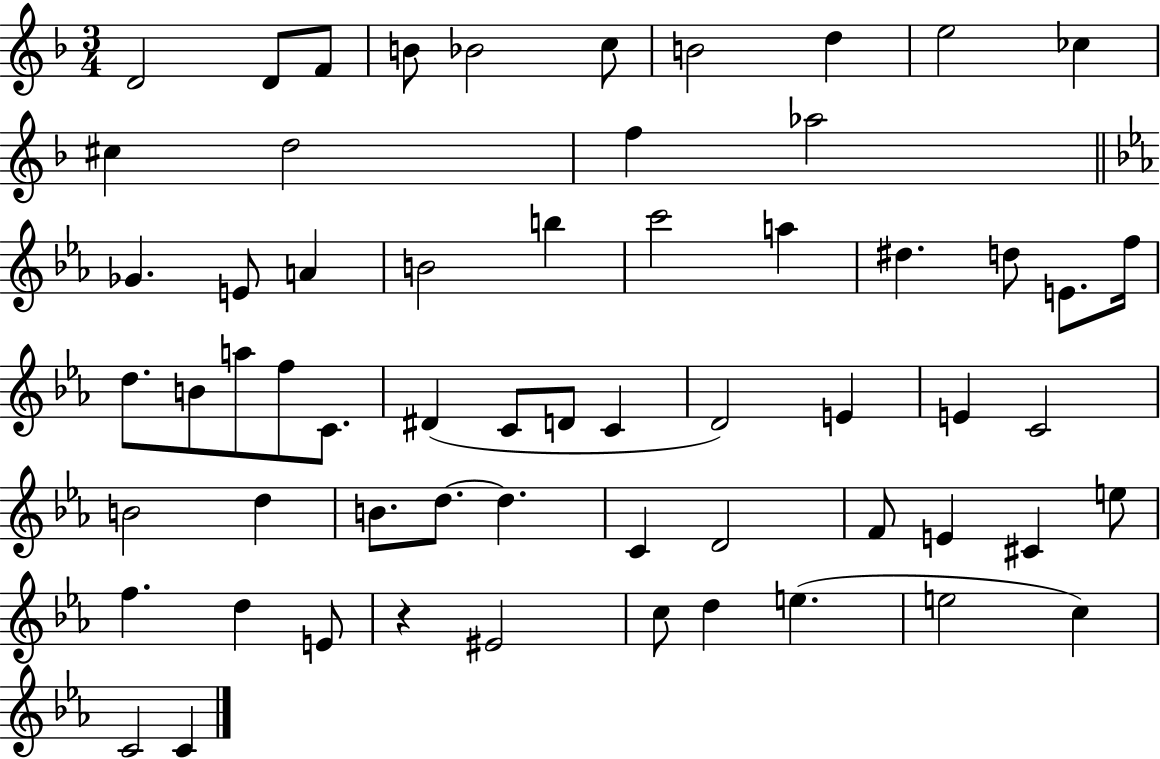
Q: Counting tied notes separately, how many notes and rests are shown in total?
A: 61